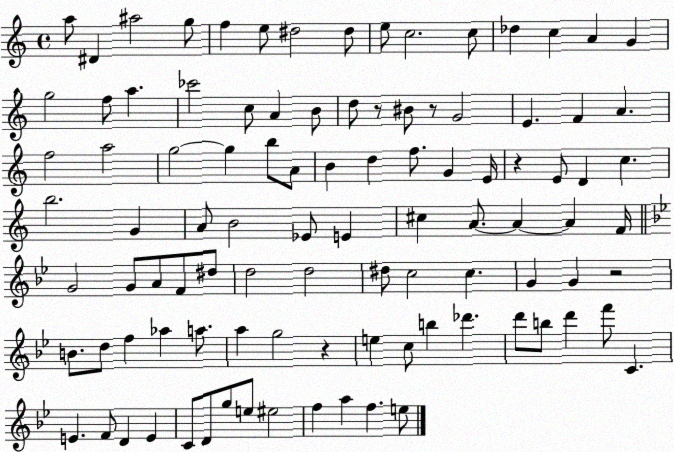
X:1
T:
M:C
L:1/8
K:C
a ^D2 ^a4 g | f2 e ^d4 ^d | e c6 c | _d2 c2 A2 G2 |
g4 f a3 | _c'4 =c A2 B | d z ^B z G4 | E3 F2 A3 |
f4 a4 | g4- g2 b A | B2 d2 f3/2 G2 E/2 | z2 E D2 c3 |
b6 G2 | A B4 _E =E2 | ^c2 A3/2- A2- A2 F/2 ||
K:Gm
G4 G A F ^d | d4 d4 | ^d c4 c3 | G2 G2 z4 |
=B3/2 d f2 _a2 =a3/2 | a2 g4 z2 | =e2 c =b2 _d'3 | d' =b d'2 f' C3 |
=E3 F D2 =E2 | C D g =e ^e4 | f2 a2 f3 =e |]